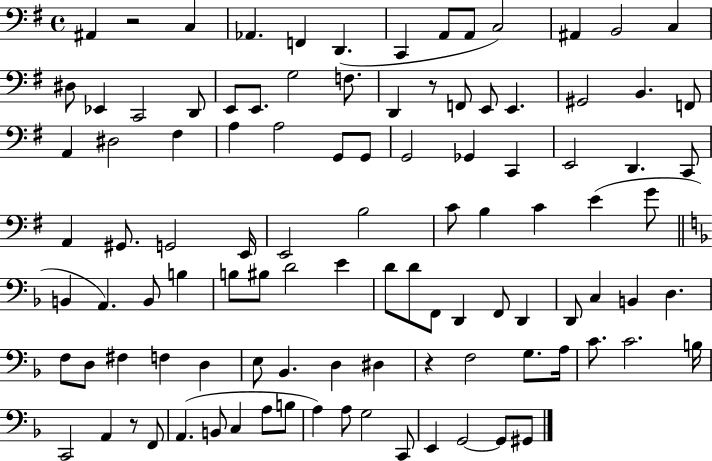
X:1
T:
M:C
L:1/8
K:G clef=bass
^A,,2 z4 C,2 | _A,,3 =F,,2 (D,,3 | C,,2 A,, A,, C,4) | ^A,,2 B,,4 C,2 |
^D, _E,,2 C,,4 =D,, | E,, E,,3/2 G,4 =F,3/2 | D,,2 z =F,, E,, E,,3 | ^G,,4 B,,3 =F,, |
A,,2 ^D,4 F,2 | A,2 A,4 G,, G,, | G,,4 _G,,2 C,,2 | E,,4 D,,3 C,, |
A,,2 ^G,,3/2 =G,,4 E,,/2 | E,,4 B,4 | C B,2 C2 (E2 G ||
K:F clef=bass
=B,,2 A,,3) =B,, =B,2 | =B, ^B, D4 E2 | D D F,, D,,2 F,, D,,2 | D,, C,2 =B,,2 D,3 |
F, D, ^F,2 =F,2 D,2 | E, B,,3 D,2 ^D,2 | z2 F,4 G,3/2 A,/2 | C3/2 C6 =B,/2 |
C,,4 A,,2 z F,, | (A,,3 =B,, C,2 A, =B, | A,2) A, G,4 C,, | E,,2 G,,4- G,, ^G,, |]